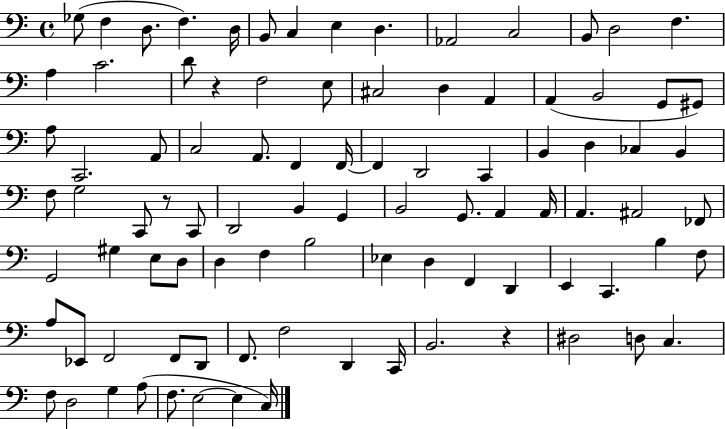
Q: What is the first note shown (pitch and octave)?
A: Gb3